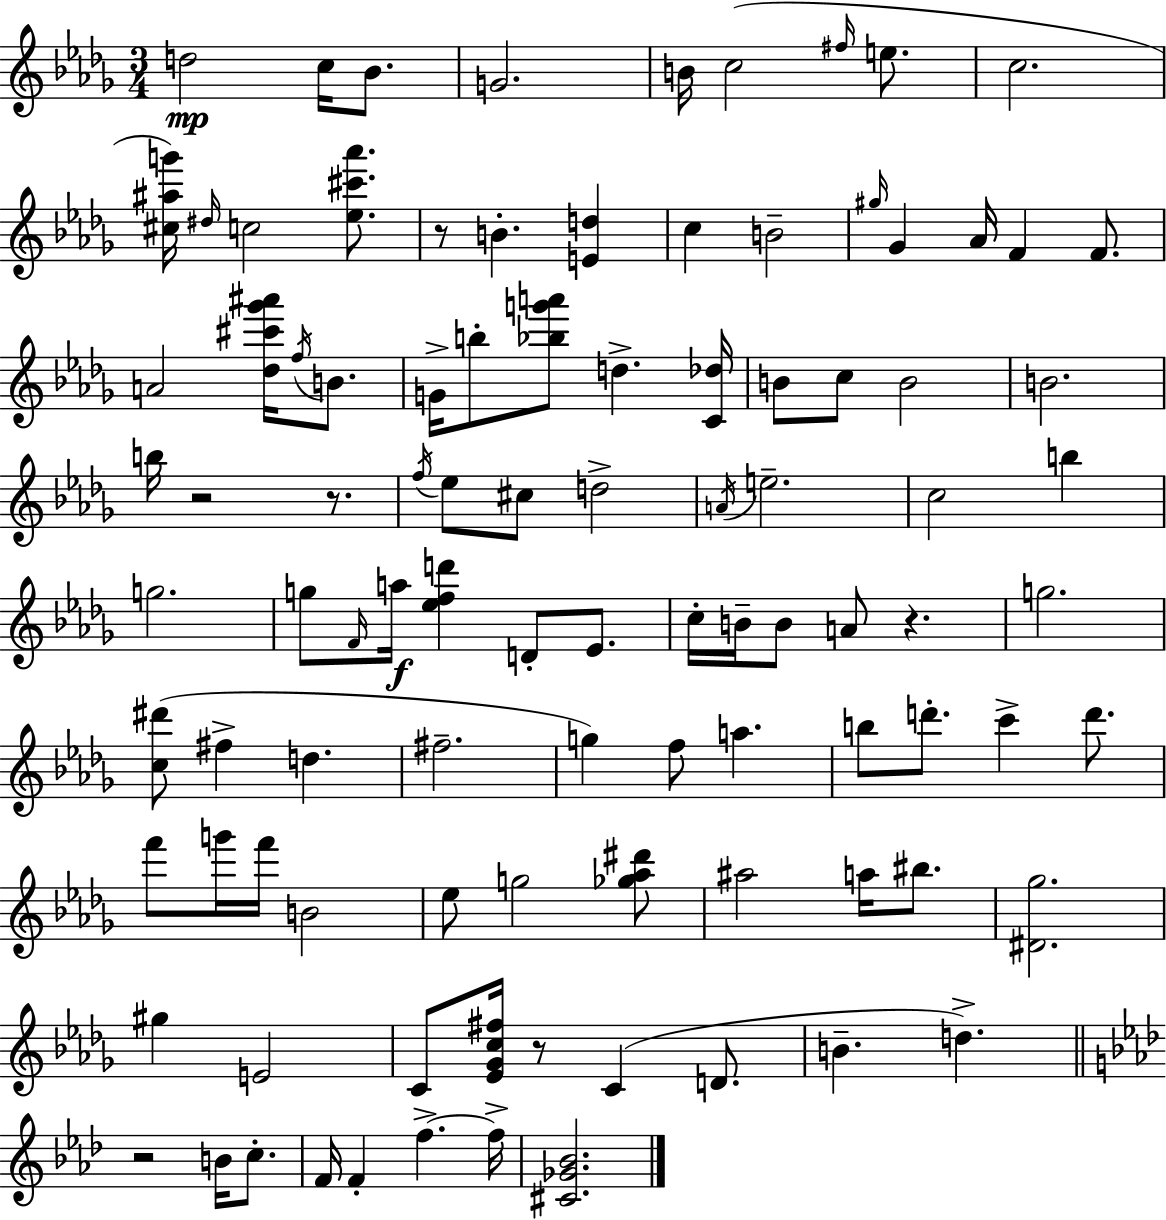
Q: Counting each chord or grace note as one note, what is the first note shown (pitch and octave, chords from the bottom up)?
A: D5